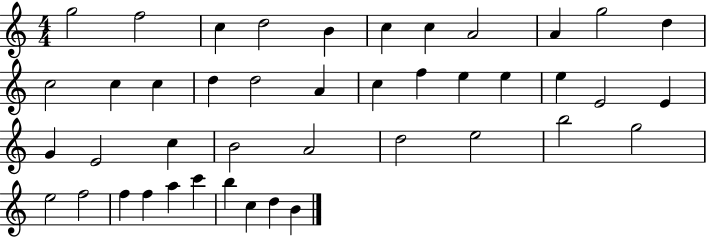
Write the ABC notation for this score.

X:1
T:
M:4/4
L:1/8
K:C
g4 f4 | c2 d4 B2 | c2 c2 A4 | A2 g4 d2 |
c4 c2 c2 | d2 d4 A2 | c2 f2 e2 e2 | e2 E4 E2 |
G2 E4 c2 | B4 A4 | d4 e4 | b4 g4 |
e4 f4 | f2 f2 a2 c'2 | b2 c2 d2 B2 |]